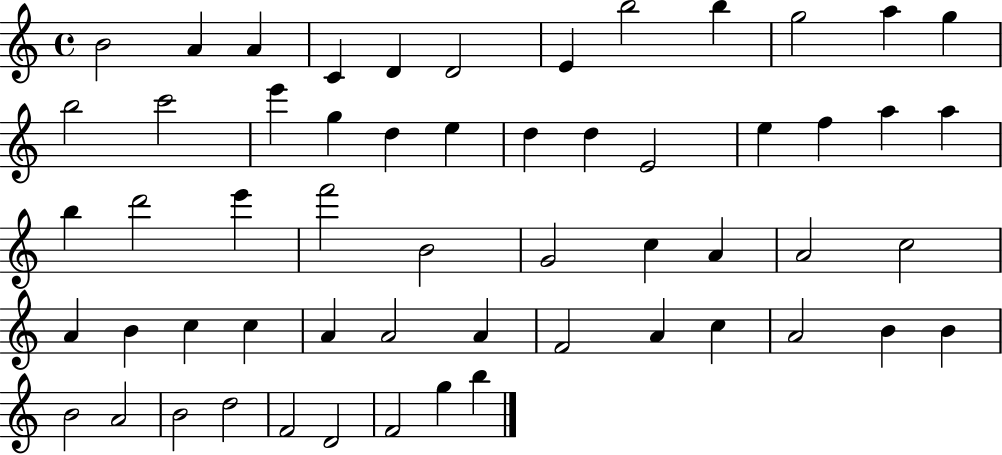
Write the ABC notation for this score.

X:1
T:
M:C
L:1/8
K:C
B4 A2 A2 | C2 D2 D4 | E2 b4 b2 | g4 a2 g2 |
b4 c'4 | e'2 g2 d2 e2 | d2 d2 E4 | e2 f2 a2 a2 |
b2 d'4 e'2 | f'4 B4 | G4 c2 A2 | A4 c4 |
A2 B2 c2 c2 | A2 A4 A2 | F4 A2 c2 | A4 B2 B2 |
B4 A4 | B4 d4 | F4 D4 | F4 g2 b2 |]